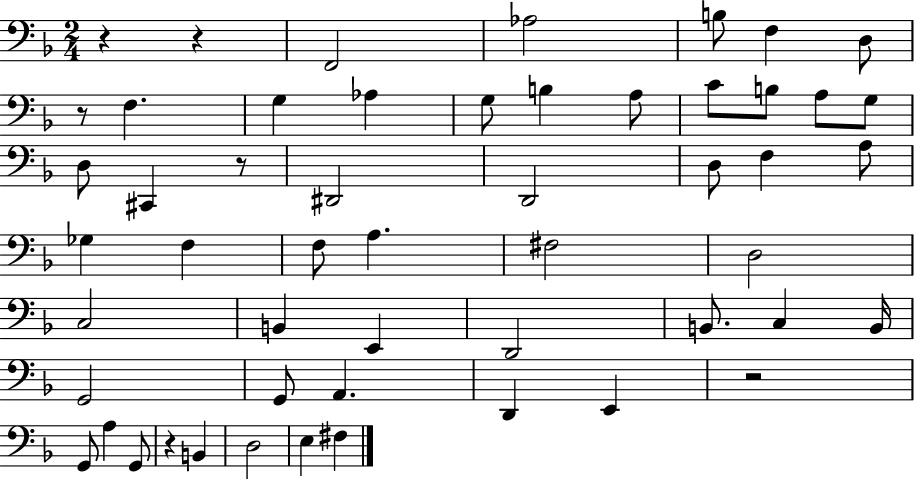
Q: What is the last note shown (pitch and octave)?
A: F#3